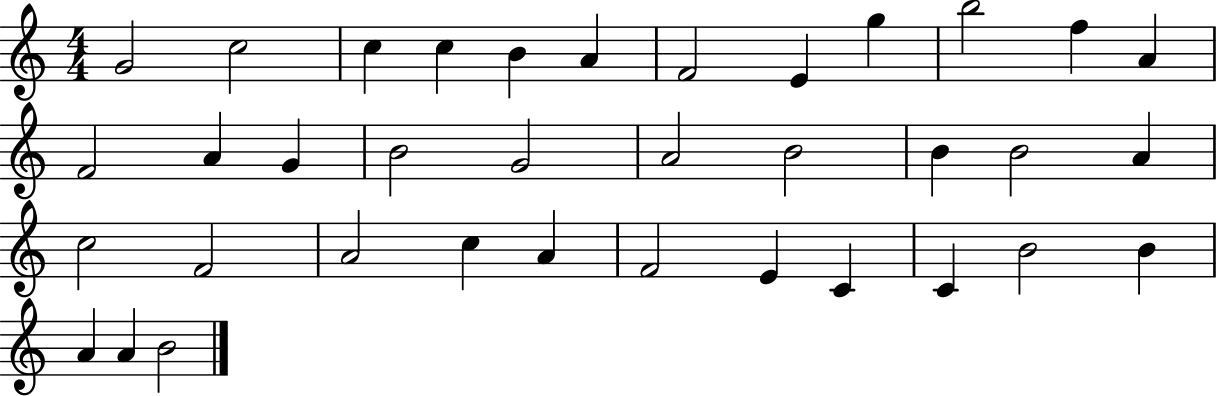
{
  \clef treble
  \numericTimeSignature
  \time 4/4
  \key c \major
  g'2 c''2 | c''4 c''4 b'4 a'4 | f'2 e'4 g''4 | b''2 f''4 a'4 | \break f'2 a'4 g'4 | b'2 g'2 | a'2 b'2 | b'4 b'2 a'4 | \break c''2 f'2 | a'2 c''4 a'4 | f'2 e'4 c'4 | c'4 b'2 b'4 | \break a'4 a'4 b'2 | \bar "|."
}